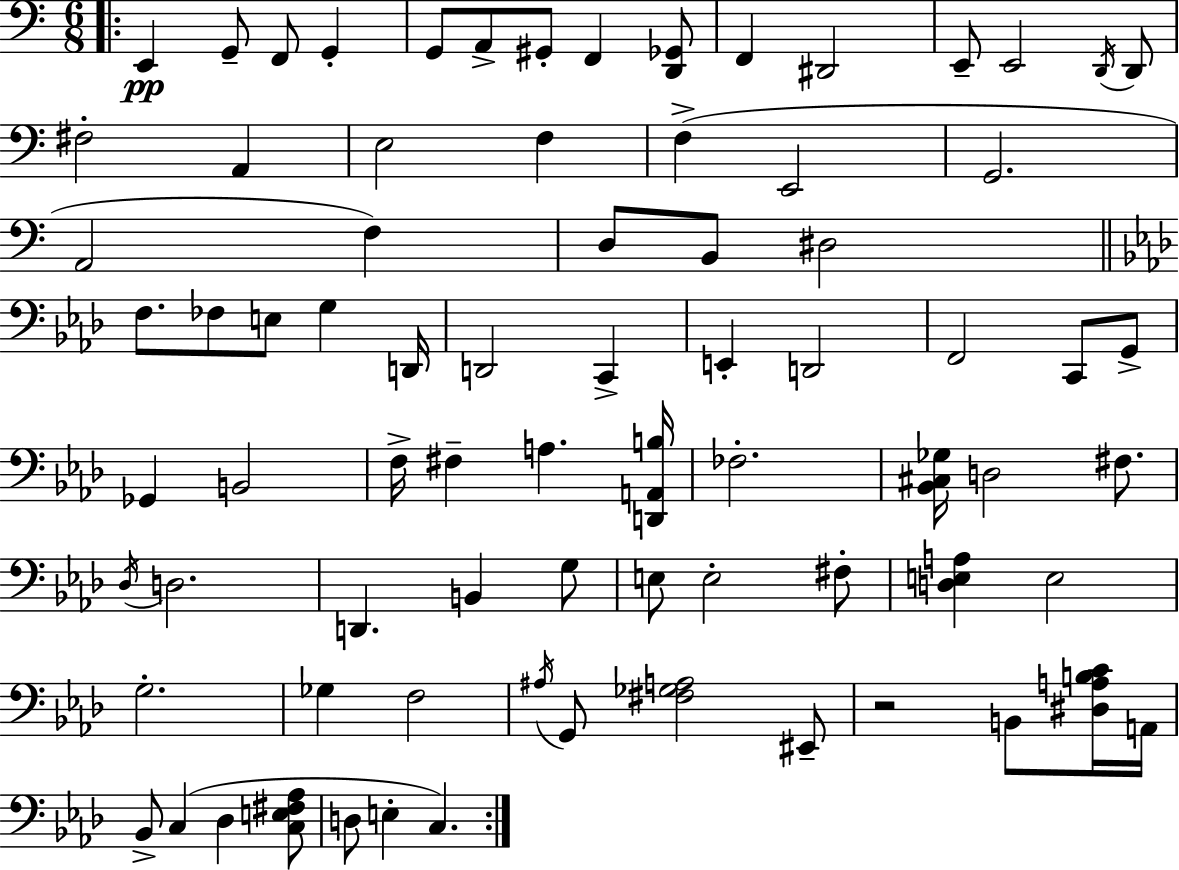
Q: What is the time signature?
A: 6/8